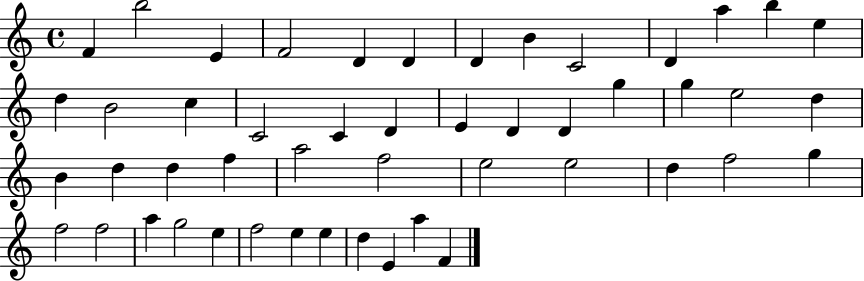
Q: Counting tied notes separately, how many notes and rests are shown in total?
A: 49